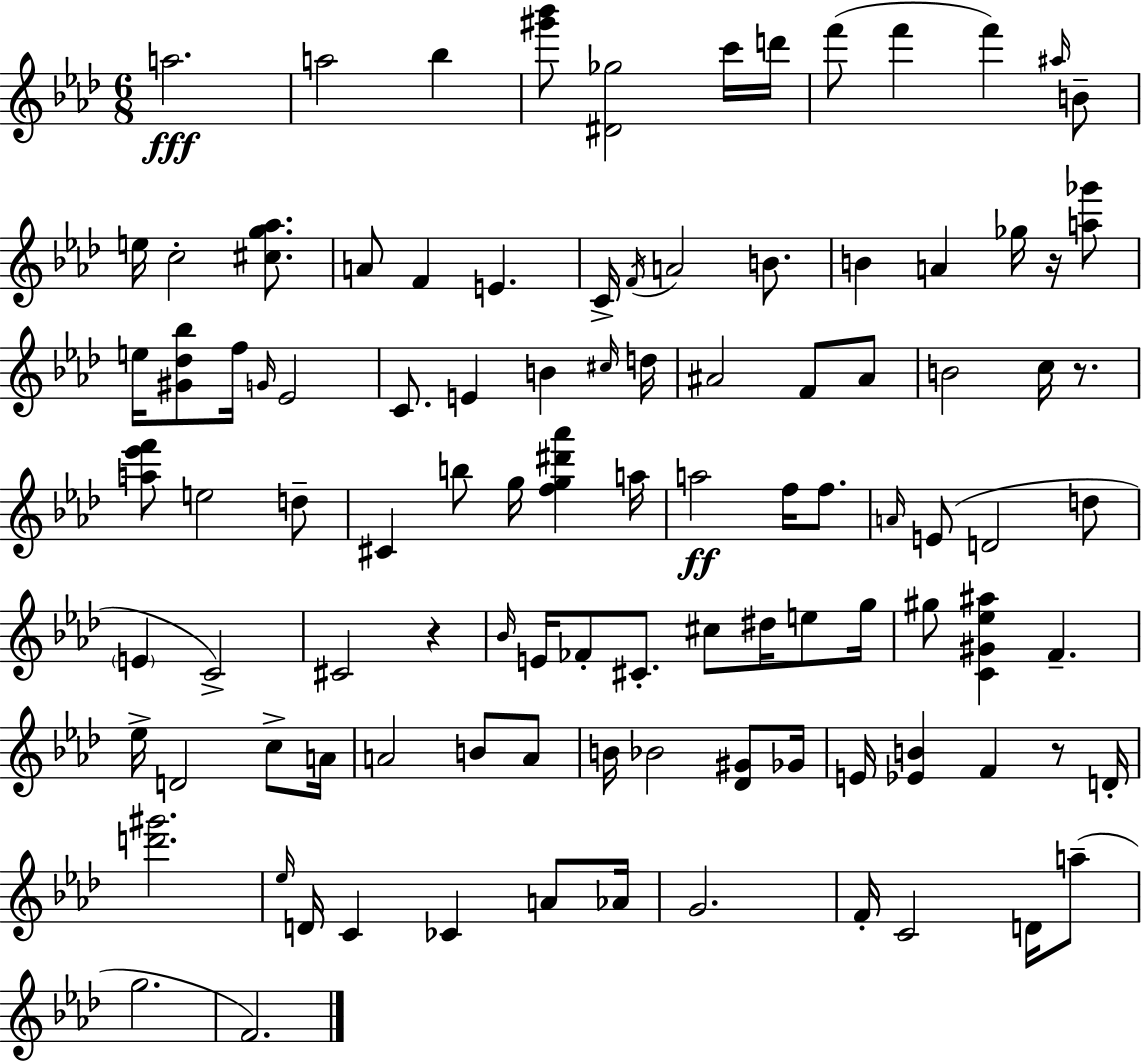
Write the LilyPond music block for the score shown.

{
  \clef treble
  \numericTimeSignature
  \time 6/8
  \key aes \major
  a''2.\fff | a''2 bes''4 | <gis''' bes'''>8 <dis' ges''>2 c'''16 d'''16 | f'''8( f'''4 f'''4) \grace { ais''16 } b'8-- | \break e''16 c''2-. <cis'' g'' aes''>8. | a'8 f'4 e'4. | c'16-> \acciaccatura { f'16 } a'2 b'8. | b'4 a'4 ges''16 r16 <a'' ges'''>8 | \break e''16 <gis' des'' bes''>8 f''16 \grace { g'16 } ees'2 | c'8. e'4 b'4 \grace { cis''16 } d''16 | ais'2 f'8 ais'8 | b'2 c''16 r8. | \break <a'' ees''' f'''>8 e''2 d''8-- | cis'4 b''8 g''16 <f'' g'' dis''' aes'''>4 a''16 | a''2\ff f''16 f''8. | \grace { a'16 } e'8( d'2 d''8 | \break \parenthesize e'4 c'2->) | cis'2 r4 | \grace { bes'16 } e'16 fes'8-. cis'8.-. cis''8 dis''16 e''8 g''16 | gis''8 <c' gis' ees'' ais''>4 f'4.-- | \break ees''16-> d'2 c''8-> a'16 | a'2 b'8 a'8 | b'16 bes'2 <des' gis'>8 ges'16 | e'16 <ees' b'>4 f'4 r8 d'16-. | \break <d''' gis'''>2. | \grace { ees''16 } d'16 c'4 ces'4 a'8 aes'16 | g'2. | f'16-. c'2 d'16 a''8--( | \break g''2. | f'2.) | \bar "|."
}